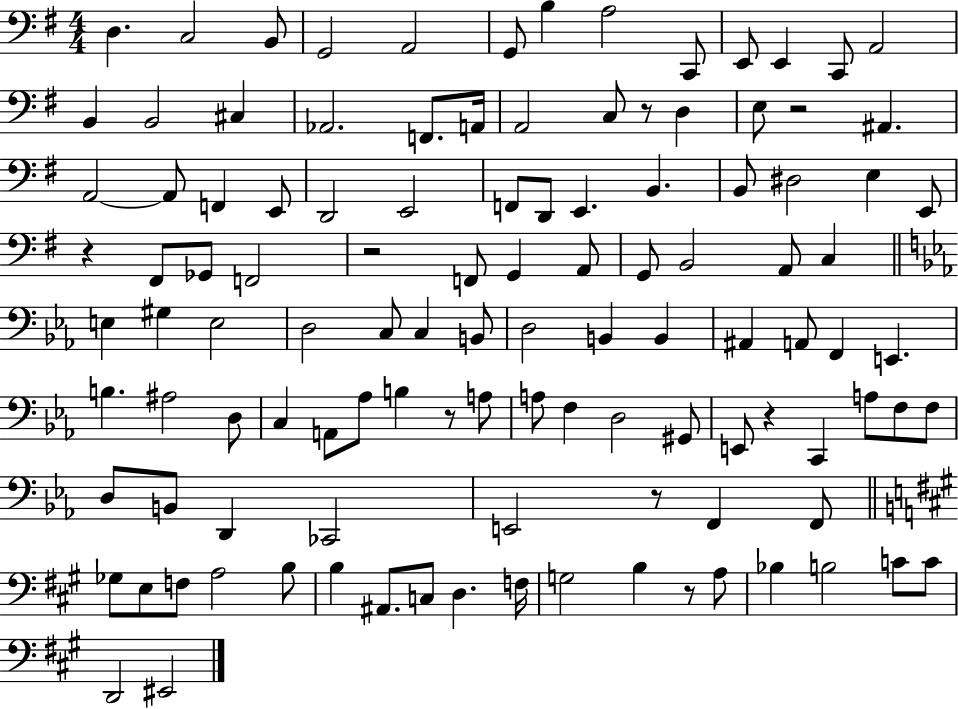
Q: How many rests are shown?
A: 8